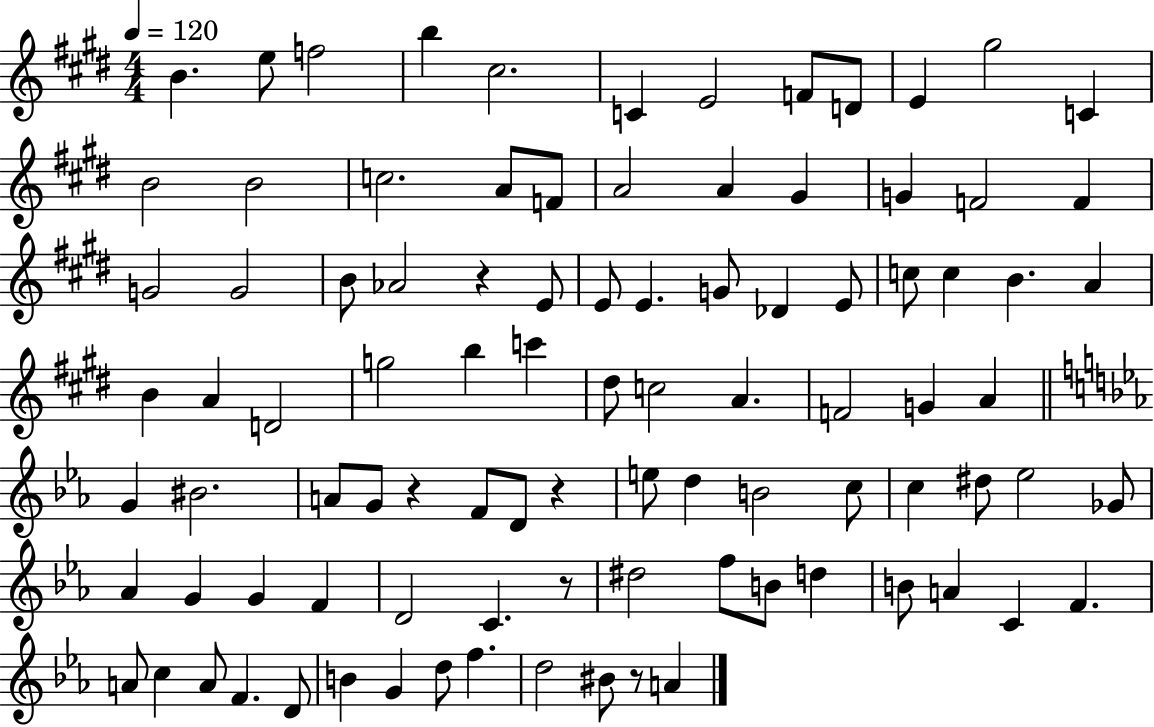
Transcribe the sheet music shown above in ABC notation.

X:1
T:
M:4/4
L:1/8
Q:1/4=120
K:E
B3 e =f4 | b2 c6 | =C2 E4 =F =D | E2 g4 =C2 |
B4 B4 | =c6 A =F | A4 A2 G2 | =G2 =F4 =F2 |
=G4 =G4 | B _A4 z2 E | E E3 =G _D2 E | =c =c2 B3 A2 |
B2 A2 =D4 | =g4 b2 =c'2 | d =c4 A3 | =F4 =G2 A2 ||
K:Eb
G2 ^B6 | =A G z2 F D z2 | =e d2 =B4 c | c2 ^d e4 _G |
A2 G2 G2 F2 | D4 C3 z | ^d4 f =B =d2 | =B =A2 C2 F3 |
=A c2 =A F3 D | =B2 G2 d f3 | d4 ^B z =A2 |]